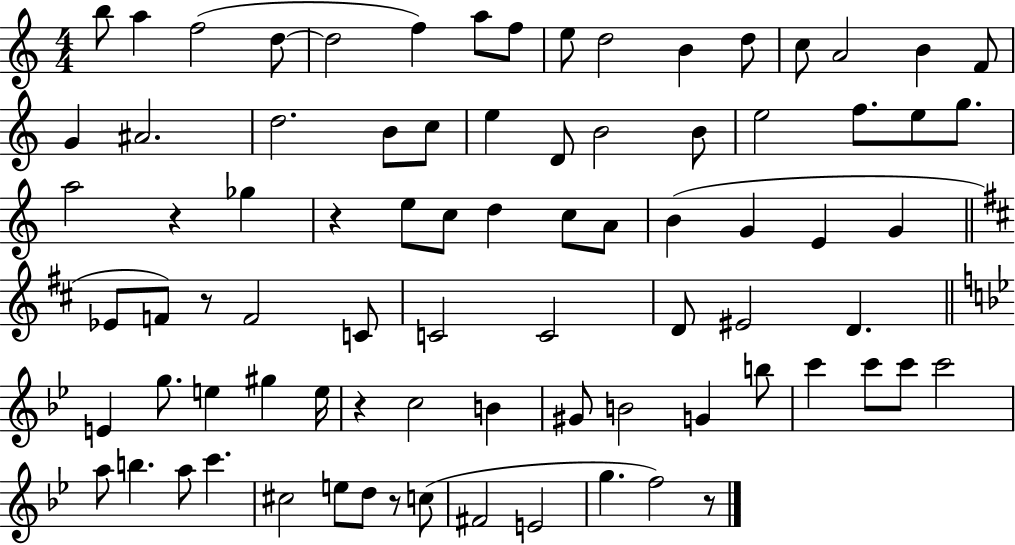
{
  \clef treble
  \numericTimeSignature
  \time 4/4
  \key c \major
  b''8 a''4 f''2( d''8~ | d''2 f''4) a''8 f''8 | e''8 d''2 b'4 d''8 | c''8 a'2 b'4 f'8 | \break g'4 ais'2. | d''2. b'8 c''8 | e''4 d'8 b'2 b'8 | e''2 f''8. e''8 g''8. | \break a''2 r4 ges''4 | r4 e''8 c''8 d''4 c''8 a'8 | b'4( g'4 e'4 g'4 | \bar "||" \break \key d \major ees'8 f'8) r8 f'2 c'8 | c'2 c'2 | d'8 eis'2 d'4. | \bar "||" \break \key g \minor e'4 g''8. e''4 gis''4 e''16 | r4 c''2 b'4 | gis'8 b'2 g'4 b''8 | c'''4 c'''8 c'''8 c'''2 | \break a''8 b''4. a''8 c'''4. | cis''2 e''8 d''8 r8 c''8( | fis'2 e'2 | g''4. f''2) r8 | \break \bar "|."
}